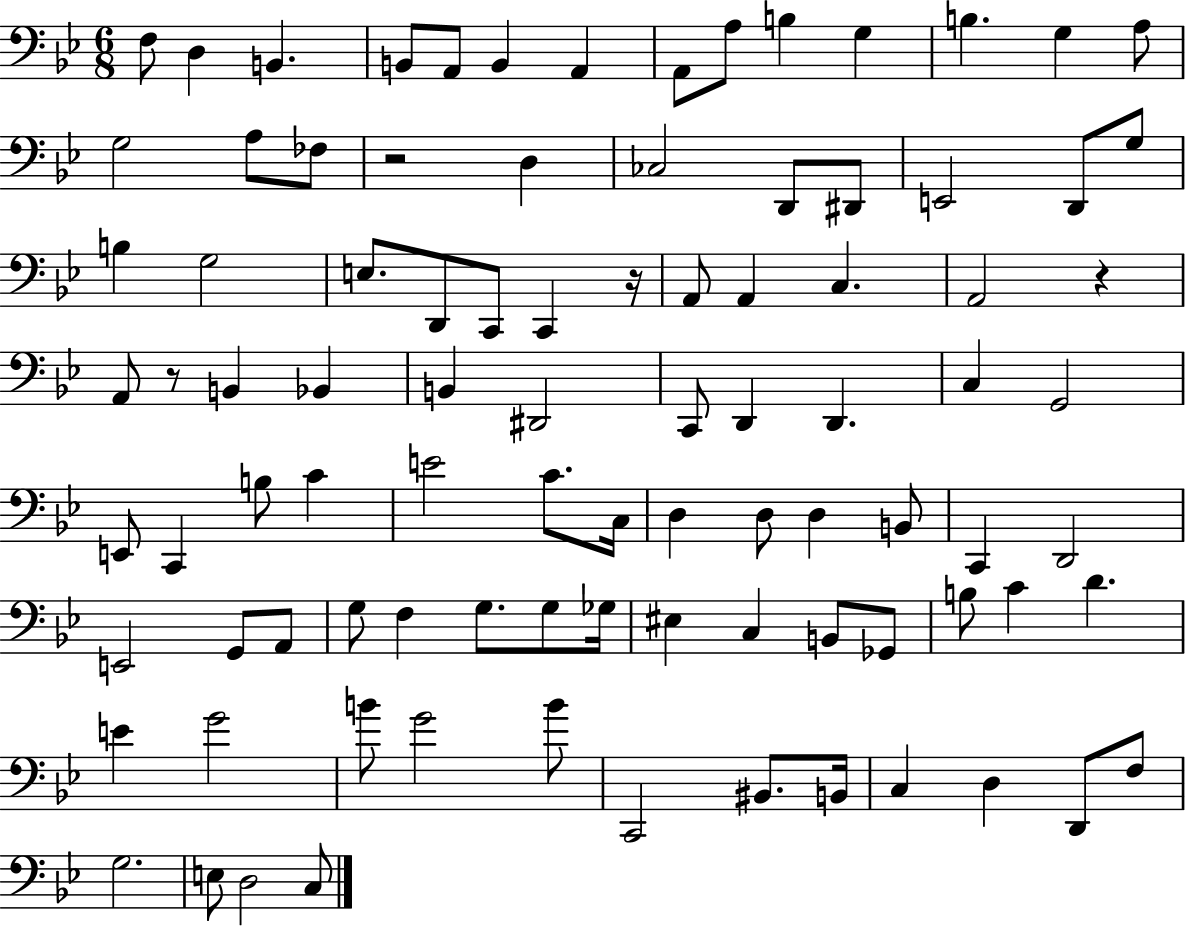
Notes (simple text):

F3/e D3/q B2/q. B2/e A2/e B2/q A2/q A2/e A3/e B3/q G3/q B3/q. G3/q A3/e G3/h A3/e Fb3/e R/h D3/q Cb3/h D2/e D#2/e E2/h D2/e G3/e B3/q G3/h E3/e. D2/e C2/e C2/q R/s A2/e A2/q C3/q. A2/h R/q A2/e R/e B2/q Bb2/q B2/q D#2/h C2/e D2/q D2/q. C3/q G2/h E2/e C2/q B3/e C4/q E4/h C4/e. C3/s D3/q D3/e D3/q B2/e C2/q D2/h E2/h G2/e A2/e G3/e F3/q G3/e. G3/e Gb3/s E#3/q C3/q B2/e Gb2/e B3/e C4/q D4/q. E4/q G4/h B4/e G4/h B4/e C2/h B#2/e. B2/s C3/q D3/q D2/e F3/e G3/h. E3/e D3/h C3/e